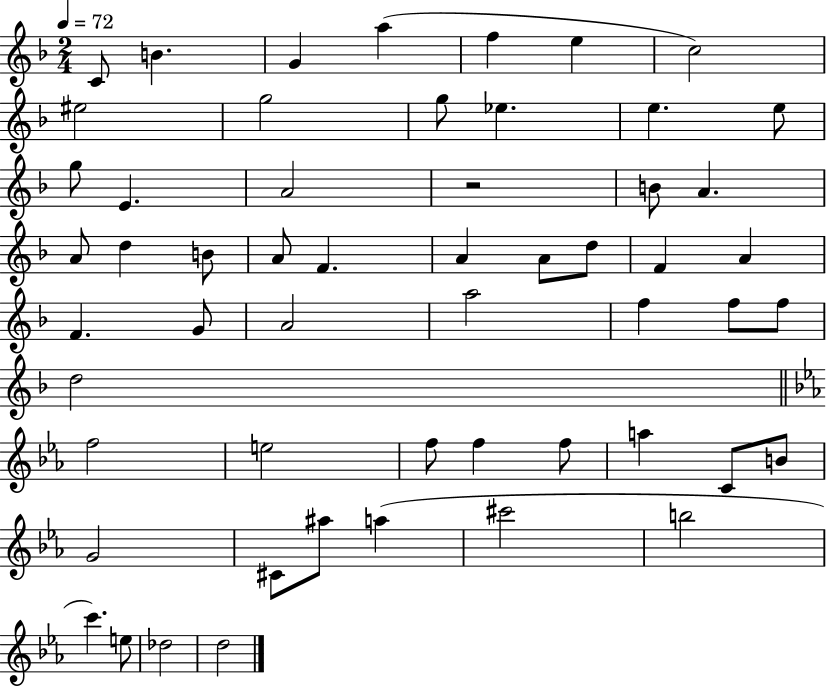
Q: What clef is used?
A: treble